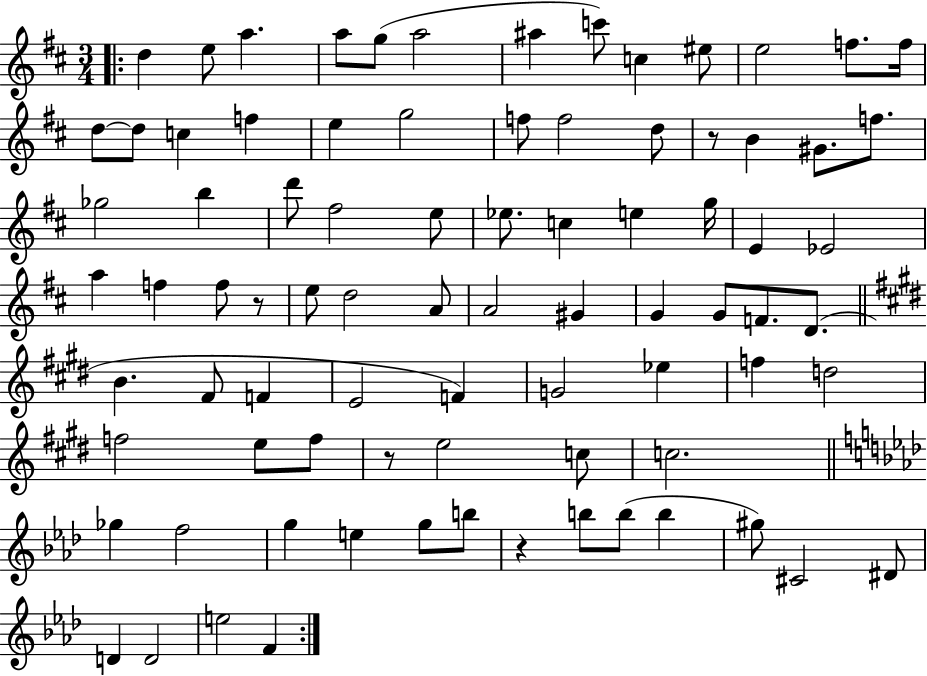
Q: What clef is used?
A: treble